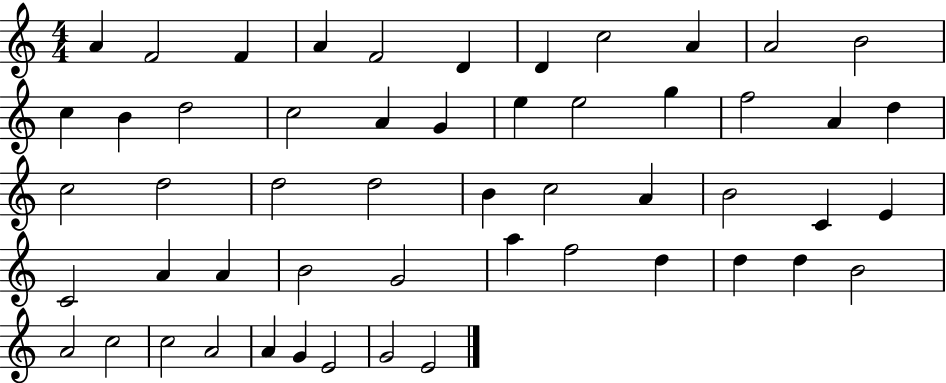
X:1
T:
M:4/4
L:1/8
K:C
A2 F4 F2 | A2 F4 D2 | D2 c4 A2 | A4 B4 |
c2 B2 d4 | c4 A2 G2 | e2 e4 g2 | f4 A2 d2 |
c4 d4 | d4 d4 | B2 c4 A2 | B4 C2 E2 |
C4 A2 A2 | B4 G4 | a2 f4 d2 | d2 d2 B4 |
A4 c4 | c4 A4 | A2 G2 E4 | G4 E4 |]